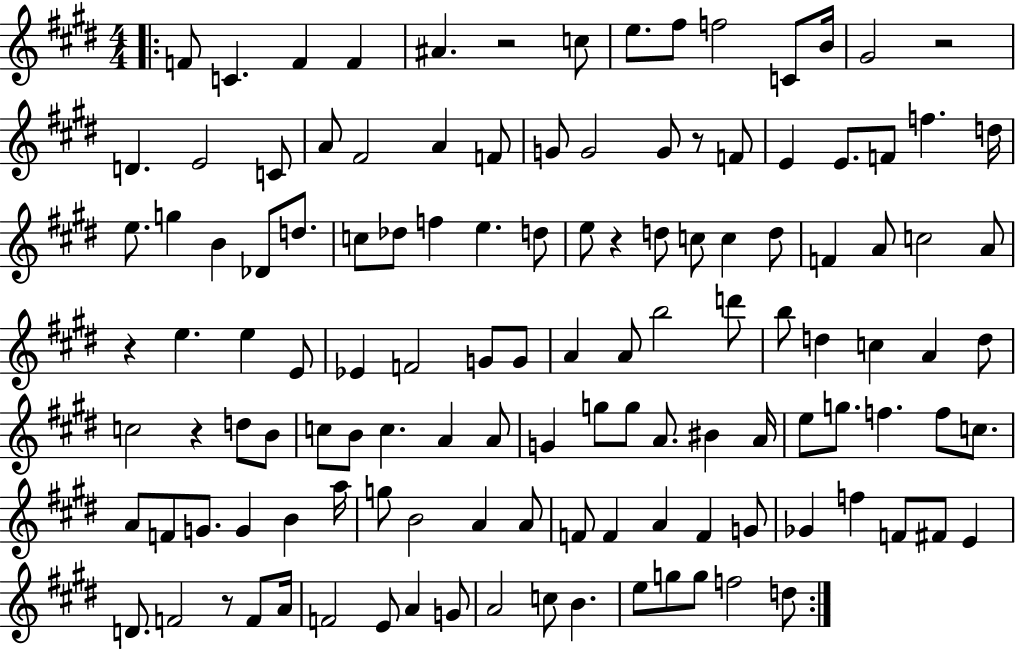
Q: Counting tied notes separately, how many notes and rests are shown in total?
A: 125